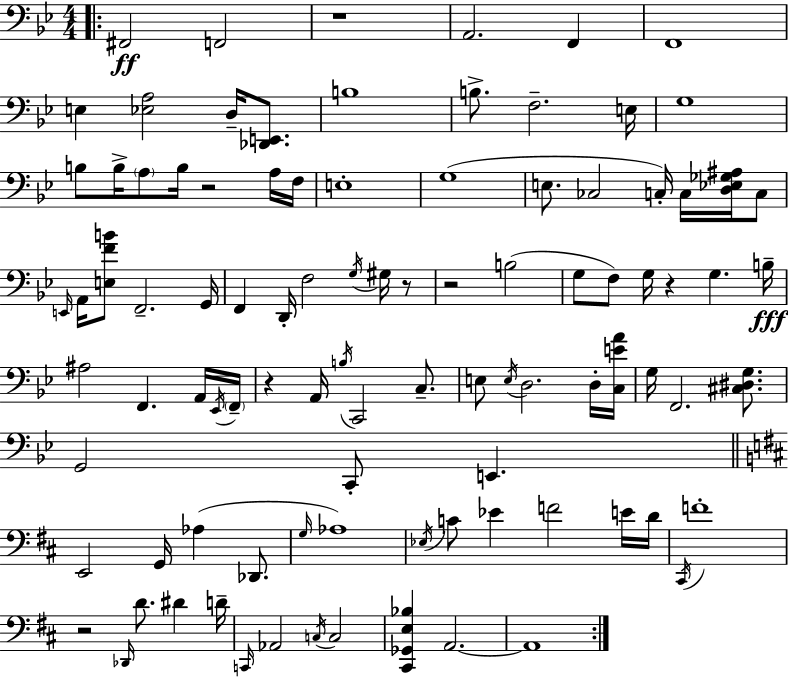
F#2/h F2/h R/w A2/h. F2/q F2/w E3/q [Eb3,A3]/h D3/s [Db2,E2]/e. B3/w B3/e. F3/h. E3/s G3/w B3/e B3/s A3/e B3/s R/h A3/s F3/s E3/w G3/w E3/e. Cb3/h C3/s C3/s [D3,Eb3,Gb3,A#3]/s C3/e {E2/s} A2/s [E3,F4,B4]/e F2/h. G2/s F2/q D2/s F3/h {G3/s} G#3/s R/e R/h B3/h G3/e F3/e G3/s R/q G3/q. B3/s A#3/h F2/q. A2/s {Eb2/s} F2/s R/q A2/s {B3/s} C2/h C3/e. E3/e {E3/s} D3/h. D3/s [C3,E4,A4]/s G3/s F2/h. [C#3,D#3,G3]/e. G2/h C2/e E2/q. E2/h G2/s Ab3/q Db2/e. {G3/s} Ab3/w {Eb3/s} C4/e Eb4/q F4/h E4/s D4/s {C#2/s} F4/w R/h {Db2/s} D4/e. D#4/q D4/s {C2/s} Ab2/h {C3/s} C3/h [C#2,Gb2,E3,Bb3]/q A2/h. A2/w